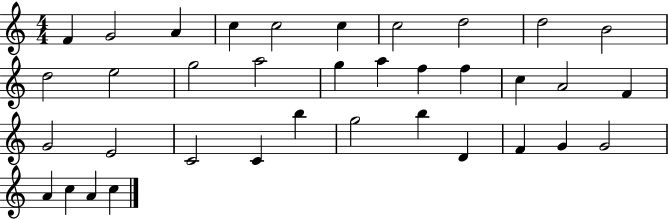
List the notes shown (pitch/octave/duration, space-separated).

F4/q G4/h A4/q C5/q C5/h C5/q C5/h D5/h D5/h B4/h D5/h E5/h G5/h A5/h G5/q A5/q F5/q F5/q C5/q A4/h F4/q G4/h E4/h C4/h C4/q B5/q G5/h B5/q D4/q F4/q G4/q G4/h A4/q C5/q A4/q C5/q